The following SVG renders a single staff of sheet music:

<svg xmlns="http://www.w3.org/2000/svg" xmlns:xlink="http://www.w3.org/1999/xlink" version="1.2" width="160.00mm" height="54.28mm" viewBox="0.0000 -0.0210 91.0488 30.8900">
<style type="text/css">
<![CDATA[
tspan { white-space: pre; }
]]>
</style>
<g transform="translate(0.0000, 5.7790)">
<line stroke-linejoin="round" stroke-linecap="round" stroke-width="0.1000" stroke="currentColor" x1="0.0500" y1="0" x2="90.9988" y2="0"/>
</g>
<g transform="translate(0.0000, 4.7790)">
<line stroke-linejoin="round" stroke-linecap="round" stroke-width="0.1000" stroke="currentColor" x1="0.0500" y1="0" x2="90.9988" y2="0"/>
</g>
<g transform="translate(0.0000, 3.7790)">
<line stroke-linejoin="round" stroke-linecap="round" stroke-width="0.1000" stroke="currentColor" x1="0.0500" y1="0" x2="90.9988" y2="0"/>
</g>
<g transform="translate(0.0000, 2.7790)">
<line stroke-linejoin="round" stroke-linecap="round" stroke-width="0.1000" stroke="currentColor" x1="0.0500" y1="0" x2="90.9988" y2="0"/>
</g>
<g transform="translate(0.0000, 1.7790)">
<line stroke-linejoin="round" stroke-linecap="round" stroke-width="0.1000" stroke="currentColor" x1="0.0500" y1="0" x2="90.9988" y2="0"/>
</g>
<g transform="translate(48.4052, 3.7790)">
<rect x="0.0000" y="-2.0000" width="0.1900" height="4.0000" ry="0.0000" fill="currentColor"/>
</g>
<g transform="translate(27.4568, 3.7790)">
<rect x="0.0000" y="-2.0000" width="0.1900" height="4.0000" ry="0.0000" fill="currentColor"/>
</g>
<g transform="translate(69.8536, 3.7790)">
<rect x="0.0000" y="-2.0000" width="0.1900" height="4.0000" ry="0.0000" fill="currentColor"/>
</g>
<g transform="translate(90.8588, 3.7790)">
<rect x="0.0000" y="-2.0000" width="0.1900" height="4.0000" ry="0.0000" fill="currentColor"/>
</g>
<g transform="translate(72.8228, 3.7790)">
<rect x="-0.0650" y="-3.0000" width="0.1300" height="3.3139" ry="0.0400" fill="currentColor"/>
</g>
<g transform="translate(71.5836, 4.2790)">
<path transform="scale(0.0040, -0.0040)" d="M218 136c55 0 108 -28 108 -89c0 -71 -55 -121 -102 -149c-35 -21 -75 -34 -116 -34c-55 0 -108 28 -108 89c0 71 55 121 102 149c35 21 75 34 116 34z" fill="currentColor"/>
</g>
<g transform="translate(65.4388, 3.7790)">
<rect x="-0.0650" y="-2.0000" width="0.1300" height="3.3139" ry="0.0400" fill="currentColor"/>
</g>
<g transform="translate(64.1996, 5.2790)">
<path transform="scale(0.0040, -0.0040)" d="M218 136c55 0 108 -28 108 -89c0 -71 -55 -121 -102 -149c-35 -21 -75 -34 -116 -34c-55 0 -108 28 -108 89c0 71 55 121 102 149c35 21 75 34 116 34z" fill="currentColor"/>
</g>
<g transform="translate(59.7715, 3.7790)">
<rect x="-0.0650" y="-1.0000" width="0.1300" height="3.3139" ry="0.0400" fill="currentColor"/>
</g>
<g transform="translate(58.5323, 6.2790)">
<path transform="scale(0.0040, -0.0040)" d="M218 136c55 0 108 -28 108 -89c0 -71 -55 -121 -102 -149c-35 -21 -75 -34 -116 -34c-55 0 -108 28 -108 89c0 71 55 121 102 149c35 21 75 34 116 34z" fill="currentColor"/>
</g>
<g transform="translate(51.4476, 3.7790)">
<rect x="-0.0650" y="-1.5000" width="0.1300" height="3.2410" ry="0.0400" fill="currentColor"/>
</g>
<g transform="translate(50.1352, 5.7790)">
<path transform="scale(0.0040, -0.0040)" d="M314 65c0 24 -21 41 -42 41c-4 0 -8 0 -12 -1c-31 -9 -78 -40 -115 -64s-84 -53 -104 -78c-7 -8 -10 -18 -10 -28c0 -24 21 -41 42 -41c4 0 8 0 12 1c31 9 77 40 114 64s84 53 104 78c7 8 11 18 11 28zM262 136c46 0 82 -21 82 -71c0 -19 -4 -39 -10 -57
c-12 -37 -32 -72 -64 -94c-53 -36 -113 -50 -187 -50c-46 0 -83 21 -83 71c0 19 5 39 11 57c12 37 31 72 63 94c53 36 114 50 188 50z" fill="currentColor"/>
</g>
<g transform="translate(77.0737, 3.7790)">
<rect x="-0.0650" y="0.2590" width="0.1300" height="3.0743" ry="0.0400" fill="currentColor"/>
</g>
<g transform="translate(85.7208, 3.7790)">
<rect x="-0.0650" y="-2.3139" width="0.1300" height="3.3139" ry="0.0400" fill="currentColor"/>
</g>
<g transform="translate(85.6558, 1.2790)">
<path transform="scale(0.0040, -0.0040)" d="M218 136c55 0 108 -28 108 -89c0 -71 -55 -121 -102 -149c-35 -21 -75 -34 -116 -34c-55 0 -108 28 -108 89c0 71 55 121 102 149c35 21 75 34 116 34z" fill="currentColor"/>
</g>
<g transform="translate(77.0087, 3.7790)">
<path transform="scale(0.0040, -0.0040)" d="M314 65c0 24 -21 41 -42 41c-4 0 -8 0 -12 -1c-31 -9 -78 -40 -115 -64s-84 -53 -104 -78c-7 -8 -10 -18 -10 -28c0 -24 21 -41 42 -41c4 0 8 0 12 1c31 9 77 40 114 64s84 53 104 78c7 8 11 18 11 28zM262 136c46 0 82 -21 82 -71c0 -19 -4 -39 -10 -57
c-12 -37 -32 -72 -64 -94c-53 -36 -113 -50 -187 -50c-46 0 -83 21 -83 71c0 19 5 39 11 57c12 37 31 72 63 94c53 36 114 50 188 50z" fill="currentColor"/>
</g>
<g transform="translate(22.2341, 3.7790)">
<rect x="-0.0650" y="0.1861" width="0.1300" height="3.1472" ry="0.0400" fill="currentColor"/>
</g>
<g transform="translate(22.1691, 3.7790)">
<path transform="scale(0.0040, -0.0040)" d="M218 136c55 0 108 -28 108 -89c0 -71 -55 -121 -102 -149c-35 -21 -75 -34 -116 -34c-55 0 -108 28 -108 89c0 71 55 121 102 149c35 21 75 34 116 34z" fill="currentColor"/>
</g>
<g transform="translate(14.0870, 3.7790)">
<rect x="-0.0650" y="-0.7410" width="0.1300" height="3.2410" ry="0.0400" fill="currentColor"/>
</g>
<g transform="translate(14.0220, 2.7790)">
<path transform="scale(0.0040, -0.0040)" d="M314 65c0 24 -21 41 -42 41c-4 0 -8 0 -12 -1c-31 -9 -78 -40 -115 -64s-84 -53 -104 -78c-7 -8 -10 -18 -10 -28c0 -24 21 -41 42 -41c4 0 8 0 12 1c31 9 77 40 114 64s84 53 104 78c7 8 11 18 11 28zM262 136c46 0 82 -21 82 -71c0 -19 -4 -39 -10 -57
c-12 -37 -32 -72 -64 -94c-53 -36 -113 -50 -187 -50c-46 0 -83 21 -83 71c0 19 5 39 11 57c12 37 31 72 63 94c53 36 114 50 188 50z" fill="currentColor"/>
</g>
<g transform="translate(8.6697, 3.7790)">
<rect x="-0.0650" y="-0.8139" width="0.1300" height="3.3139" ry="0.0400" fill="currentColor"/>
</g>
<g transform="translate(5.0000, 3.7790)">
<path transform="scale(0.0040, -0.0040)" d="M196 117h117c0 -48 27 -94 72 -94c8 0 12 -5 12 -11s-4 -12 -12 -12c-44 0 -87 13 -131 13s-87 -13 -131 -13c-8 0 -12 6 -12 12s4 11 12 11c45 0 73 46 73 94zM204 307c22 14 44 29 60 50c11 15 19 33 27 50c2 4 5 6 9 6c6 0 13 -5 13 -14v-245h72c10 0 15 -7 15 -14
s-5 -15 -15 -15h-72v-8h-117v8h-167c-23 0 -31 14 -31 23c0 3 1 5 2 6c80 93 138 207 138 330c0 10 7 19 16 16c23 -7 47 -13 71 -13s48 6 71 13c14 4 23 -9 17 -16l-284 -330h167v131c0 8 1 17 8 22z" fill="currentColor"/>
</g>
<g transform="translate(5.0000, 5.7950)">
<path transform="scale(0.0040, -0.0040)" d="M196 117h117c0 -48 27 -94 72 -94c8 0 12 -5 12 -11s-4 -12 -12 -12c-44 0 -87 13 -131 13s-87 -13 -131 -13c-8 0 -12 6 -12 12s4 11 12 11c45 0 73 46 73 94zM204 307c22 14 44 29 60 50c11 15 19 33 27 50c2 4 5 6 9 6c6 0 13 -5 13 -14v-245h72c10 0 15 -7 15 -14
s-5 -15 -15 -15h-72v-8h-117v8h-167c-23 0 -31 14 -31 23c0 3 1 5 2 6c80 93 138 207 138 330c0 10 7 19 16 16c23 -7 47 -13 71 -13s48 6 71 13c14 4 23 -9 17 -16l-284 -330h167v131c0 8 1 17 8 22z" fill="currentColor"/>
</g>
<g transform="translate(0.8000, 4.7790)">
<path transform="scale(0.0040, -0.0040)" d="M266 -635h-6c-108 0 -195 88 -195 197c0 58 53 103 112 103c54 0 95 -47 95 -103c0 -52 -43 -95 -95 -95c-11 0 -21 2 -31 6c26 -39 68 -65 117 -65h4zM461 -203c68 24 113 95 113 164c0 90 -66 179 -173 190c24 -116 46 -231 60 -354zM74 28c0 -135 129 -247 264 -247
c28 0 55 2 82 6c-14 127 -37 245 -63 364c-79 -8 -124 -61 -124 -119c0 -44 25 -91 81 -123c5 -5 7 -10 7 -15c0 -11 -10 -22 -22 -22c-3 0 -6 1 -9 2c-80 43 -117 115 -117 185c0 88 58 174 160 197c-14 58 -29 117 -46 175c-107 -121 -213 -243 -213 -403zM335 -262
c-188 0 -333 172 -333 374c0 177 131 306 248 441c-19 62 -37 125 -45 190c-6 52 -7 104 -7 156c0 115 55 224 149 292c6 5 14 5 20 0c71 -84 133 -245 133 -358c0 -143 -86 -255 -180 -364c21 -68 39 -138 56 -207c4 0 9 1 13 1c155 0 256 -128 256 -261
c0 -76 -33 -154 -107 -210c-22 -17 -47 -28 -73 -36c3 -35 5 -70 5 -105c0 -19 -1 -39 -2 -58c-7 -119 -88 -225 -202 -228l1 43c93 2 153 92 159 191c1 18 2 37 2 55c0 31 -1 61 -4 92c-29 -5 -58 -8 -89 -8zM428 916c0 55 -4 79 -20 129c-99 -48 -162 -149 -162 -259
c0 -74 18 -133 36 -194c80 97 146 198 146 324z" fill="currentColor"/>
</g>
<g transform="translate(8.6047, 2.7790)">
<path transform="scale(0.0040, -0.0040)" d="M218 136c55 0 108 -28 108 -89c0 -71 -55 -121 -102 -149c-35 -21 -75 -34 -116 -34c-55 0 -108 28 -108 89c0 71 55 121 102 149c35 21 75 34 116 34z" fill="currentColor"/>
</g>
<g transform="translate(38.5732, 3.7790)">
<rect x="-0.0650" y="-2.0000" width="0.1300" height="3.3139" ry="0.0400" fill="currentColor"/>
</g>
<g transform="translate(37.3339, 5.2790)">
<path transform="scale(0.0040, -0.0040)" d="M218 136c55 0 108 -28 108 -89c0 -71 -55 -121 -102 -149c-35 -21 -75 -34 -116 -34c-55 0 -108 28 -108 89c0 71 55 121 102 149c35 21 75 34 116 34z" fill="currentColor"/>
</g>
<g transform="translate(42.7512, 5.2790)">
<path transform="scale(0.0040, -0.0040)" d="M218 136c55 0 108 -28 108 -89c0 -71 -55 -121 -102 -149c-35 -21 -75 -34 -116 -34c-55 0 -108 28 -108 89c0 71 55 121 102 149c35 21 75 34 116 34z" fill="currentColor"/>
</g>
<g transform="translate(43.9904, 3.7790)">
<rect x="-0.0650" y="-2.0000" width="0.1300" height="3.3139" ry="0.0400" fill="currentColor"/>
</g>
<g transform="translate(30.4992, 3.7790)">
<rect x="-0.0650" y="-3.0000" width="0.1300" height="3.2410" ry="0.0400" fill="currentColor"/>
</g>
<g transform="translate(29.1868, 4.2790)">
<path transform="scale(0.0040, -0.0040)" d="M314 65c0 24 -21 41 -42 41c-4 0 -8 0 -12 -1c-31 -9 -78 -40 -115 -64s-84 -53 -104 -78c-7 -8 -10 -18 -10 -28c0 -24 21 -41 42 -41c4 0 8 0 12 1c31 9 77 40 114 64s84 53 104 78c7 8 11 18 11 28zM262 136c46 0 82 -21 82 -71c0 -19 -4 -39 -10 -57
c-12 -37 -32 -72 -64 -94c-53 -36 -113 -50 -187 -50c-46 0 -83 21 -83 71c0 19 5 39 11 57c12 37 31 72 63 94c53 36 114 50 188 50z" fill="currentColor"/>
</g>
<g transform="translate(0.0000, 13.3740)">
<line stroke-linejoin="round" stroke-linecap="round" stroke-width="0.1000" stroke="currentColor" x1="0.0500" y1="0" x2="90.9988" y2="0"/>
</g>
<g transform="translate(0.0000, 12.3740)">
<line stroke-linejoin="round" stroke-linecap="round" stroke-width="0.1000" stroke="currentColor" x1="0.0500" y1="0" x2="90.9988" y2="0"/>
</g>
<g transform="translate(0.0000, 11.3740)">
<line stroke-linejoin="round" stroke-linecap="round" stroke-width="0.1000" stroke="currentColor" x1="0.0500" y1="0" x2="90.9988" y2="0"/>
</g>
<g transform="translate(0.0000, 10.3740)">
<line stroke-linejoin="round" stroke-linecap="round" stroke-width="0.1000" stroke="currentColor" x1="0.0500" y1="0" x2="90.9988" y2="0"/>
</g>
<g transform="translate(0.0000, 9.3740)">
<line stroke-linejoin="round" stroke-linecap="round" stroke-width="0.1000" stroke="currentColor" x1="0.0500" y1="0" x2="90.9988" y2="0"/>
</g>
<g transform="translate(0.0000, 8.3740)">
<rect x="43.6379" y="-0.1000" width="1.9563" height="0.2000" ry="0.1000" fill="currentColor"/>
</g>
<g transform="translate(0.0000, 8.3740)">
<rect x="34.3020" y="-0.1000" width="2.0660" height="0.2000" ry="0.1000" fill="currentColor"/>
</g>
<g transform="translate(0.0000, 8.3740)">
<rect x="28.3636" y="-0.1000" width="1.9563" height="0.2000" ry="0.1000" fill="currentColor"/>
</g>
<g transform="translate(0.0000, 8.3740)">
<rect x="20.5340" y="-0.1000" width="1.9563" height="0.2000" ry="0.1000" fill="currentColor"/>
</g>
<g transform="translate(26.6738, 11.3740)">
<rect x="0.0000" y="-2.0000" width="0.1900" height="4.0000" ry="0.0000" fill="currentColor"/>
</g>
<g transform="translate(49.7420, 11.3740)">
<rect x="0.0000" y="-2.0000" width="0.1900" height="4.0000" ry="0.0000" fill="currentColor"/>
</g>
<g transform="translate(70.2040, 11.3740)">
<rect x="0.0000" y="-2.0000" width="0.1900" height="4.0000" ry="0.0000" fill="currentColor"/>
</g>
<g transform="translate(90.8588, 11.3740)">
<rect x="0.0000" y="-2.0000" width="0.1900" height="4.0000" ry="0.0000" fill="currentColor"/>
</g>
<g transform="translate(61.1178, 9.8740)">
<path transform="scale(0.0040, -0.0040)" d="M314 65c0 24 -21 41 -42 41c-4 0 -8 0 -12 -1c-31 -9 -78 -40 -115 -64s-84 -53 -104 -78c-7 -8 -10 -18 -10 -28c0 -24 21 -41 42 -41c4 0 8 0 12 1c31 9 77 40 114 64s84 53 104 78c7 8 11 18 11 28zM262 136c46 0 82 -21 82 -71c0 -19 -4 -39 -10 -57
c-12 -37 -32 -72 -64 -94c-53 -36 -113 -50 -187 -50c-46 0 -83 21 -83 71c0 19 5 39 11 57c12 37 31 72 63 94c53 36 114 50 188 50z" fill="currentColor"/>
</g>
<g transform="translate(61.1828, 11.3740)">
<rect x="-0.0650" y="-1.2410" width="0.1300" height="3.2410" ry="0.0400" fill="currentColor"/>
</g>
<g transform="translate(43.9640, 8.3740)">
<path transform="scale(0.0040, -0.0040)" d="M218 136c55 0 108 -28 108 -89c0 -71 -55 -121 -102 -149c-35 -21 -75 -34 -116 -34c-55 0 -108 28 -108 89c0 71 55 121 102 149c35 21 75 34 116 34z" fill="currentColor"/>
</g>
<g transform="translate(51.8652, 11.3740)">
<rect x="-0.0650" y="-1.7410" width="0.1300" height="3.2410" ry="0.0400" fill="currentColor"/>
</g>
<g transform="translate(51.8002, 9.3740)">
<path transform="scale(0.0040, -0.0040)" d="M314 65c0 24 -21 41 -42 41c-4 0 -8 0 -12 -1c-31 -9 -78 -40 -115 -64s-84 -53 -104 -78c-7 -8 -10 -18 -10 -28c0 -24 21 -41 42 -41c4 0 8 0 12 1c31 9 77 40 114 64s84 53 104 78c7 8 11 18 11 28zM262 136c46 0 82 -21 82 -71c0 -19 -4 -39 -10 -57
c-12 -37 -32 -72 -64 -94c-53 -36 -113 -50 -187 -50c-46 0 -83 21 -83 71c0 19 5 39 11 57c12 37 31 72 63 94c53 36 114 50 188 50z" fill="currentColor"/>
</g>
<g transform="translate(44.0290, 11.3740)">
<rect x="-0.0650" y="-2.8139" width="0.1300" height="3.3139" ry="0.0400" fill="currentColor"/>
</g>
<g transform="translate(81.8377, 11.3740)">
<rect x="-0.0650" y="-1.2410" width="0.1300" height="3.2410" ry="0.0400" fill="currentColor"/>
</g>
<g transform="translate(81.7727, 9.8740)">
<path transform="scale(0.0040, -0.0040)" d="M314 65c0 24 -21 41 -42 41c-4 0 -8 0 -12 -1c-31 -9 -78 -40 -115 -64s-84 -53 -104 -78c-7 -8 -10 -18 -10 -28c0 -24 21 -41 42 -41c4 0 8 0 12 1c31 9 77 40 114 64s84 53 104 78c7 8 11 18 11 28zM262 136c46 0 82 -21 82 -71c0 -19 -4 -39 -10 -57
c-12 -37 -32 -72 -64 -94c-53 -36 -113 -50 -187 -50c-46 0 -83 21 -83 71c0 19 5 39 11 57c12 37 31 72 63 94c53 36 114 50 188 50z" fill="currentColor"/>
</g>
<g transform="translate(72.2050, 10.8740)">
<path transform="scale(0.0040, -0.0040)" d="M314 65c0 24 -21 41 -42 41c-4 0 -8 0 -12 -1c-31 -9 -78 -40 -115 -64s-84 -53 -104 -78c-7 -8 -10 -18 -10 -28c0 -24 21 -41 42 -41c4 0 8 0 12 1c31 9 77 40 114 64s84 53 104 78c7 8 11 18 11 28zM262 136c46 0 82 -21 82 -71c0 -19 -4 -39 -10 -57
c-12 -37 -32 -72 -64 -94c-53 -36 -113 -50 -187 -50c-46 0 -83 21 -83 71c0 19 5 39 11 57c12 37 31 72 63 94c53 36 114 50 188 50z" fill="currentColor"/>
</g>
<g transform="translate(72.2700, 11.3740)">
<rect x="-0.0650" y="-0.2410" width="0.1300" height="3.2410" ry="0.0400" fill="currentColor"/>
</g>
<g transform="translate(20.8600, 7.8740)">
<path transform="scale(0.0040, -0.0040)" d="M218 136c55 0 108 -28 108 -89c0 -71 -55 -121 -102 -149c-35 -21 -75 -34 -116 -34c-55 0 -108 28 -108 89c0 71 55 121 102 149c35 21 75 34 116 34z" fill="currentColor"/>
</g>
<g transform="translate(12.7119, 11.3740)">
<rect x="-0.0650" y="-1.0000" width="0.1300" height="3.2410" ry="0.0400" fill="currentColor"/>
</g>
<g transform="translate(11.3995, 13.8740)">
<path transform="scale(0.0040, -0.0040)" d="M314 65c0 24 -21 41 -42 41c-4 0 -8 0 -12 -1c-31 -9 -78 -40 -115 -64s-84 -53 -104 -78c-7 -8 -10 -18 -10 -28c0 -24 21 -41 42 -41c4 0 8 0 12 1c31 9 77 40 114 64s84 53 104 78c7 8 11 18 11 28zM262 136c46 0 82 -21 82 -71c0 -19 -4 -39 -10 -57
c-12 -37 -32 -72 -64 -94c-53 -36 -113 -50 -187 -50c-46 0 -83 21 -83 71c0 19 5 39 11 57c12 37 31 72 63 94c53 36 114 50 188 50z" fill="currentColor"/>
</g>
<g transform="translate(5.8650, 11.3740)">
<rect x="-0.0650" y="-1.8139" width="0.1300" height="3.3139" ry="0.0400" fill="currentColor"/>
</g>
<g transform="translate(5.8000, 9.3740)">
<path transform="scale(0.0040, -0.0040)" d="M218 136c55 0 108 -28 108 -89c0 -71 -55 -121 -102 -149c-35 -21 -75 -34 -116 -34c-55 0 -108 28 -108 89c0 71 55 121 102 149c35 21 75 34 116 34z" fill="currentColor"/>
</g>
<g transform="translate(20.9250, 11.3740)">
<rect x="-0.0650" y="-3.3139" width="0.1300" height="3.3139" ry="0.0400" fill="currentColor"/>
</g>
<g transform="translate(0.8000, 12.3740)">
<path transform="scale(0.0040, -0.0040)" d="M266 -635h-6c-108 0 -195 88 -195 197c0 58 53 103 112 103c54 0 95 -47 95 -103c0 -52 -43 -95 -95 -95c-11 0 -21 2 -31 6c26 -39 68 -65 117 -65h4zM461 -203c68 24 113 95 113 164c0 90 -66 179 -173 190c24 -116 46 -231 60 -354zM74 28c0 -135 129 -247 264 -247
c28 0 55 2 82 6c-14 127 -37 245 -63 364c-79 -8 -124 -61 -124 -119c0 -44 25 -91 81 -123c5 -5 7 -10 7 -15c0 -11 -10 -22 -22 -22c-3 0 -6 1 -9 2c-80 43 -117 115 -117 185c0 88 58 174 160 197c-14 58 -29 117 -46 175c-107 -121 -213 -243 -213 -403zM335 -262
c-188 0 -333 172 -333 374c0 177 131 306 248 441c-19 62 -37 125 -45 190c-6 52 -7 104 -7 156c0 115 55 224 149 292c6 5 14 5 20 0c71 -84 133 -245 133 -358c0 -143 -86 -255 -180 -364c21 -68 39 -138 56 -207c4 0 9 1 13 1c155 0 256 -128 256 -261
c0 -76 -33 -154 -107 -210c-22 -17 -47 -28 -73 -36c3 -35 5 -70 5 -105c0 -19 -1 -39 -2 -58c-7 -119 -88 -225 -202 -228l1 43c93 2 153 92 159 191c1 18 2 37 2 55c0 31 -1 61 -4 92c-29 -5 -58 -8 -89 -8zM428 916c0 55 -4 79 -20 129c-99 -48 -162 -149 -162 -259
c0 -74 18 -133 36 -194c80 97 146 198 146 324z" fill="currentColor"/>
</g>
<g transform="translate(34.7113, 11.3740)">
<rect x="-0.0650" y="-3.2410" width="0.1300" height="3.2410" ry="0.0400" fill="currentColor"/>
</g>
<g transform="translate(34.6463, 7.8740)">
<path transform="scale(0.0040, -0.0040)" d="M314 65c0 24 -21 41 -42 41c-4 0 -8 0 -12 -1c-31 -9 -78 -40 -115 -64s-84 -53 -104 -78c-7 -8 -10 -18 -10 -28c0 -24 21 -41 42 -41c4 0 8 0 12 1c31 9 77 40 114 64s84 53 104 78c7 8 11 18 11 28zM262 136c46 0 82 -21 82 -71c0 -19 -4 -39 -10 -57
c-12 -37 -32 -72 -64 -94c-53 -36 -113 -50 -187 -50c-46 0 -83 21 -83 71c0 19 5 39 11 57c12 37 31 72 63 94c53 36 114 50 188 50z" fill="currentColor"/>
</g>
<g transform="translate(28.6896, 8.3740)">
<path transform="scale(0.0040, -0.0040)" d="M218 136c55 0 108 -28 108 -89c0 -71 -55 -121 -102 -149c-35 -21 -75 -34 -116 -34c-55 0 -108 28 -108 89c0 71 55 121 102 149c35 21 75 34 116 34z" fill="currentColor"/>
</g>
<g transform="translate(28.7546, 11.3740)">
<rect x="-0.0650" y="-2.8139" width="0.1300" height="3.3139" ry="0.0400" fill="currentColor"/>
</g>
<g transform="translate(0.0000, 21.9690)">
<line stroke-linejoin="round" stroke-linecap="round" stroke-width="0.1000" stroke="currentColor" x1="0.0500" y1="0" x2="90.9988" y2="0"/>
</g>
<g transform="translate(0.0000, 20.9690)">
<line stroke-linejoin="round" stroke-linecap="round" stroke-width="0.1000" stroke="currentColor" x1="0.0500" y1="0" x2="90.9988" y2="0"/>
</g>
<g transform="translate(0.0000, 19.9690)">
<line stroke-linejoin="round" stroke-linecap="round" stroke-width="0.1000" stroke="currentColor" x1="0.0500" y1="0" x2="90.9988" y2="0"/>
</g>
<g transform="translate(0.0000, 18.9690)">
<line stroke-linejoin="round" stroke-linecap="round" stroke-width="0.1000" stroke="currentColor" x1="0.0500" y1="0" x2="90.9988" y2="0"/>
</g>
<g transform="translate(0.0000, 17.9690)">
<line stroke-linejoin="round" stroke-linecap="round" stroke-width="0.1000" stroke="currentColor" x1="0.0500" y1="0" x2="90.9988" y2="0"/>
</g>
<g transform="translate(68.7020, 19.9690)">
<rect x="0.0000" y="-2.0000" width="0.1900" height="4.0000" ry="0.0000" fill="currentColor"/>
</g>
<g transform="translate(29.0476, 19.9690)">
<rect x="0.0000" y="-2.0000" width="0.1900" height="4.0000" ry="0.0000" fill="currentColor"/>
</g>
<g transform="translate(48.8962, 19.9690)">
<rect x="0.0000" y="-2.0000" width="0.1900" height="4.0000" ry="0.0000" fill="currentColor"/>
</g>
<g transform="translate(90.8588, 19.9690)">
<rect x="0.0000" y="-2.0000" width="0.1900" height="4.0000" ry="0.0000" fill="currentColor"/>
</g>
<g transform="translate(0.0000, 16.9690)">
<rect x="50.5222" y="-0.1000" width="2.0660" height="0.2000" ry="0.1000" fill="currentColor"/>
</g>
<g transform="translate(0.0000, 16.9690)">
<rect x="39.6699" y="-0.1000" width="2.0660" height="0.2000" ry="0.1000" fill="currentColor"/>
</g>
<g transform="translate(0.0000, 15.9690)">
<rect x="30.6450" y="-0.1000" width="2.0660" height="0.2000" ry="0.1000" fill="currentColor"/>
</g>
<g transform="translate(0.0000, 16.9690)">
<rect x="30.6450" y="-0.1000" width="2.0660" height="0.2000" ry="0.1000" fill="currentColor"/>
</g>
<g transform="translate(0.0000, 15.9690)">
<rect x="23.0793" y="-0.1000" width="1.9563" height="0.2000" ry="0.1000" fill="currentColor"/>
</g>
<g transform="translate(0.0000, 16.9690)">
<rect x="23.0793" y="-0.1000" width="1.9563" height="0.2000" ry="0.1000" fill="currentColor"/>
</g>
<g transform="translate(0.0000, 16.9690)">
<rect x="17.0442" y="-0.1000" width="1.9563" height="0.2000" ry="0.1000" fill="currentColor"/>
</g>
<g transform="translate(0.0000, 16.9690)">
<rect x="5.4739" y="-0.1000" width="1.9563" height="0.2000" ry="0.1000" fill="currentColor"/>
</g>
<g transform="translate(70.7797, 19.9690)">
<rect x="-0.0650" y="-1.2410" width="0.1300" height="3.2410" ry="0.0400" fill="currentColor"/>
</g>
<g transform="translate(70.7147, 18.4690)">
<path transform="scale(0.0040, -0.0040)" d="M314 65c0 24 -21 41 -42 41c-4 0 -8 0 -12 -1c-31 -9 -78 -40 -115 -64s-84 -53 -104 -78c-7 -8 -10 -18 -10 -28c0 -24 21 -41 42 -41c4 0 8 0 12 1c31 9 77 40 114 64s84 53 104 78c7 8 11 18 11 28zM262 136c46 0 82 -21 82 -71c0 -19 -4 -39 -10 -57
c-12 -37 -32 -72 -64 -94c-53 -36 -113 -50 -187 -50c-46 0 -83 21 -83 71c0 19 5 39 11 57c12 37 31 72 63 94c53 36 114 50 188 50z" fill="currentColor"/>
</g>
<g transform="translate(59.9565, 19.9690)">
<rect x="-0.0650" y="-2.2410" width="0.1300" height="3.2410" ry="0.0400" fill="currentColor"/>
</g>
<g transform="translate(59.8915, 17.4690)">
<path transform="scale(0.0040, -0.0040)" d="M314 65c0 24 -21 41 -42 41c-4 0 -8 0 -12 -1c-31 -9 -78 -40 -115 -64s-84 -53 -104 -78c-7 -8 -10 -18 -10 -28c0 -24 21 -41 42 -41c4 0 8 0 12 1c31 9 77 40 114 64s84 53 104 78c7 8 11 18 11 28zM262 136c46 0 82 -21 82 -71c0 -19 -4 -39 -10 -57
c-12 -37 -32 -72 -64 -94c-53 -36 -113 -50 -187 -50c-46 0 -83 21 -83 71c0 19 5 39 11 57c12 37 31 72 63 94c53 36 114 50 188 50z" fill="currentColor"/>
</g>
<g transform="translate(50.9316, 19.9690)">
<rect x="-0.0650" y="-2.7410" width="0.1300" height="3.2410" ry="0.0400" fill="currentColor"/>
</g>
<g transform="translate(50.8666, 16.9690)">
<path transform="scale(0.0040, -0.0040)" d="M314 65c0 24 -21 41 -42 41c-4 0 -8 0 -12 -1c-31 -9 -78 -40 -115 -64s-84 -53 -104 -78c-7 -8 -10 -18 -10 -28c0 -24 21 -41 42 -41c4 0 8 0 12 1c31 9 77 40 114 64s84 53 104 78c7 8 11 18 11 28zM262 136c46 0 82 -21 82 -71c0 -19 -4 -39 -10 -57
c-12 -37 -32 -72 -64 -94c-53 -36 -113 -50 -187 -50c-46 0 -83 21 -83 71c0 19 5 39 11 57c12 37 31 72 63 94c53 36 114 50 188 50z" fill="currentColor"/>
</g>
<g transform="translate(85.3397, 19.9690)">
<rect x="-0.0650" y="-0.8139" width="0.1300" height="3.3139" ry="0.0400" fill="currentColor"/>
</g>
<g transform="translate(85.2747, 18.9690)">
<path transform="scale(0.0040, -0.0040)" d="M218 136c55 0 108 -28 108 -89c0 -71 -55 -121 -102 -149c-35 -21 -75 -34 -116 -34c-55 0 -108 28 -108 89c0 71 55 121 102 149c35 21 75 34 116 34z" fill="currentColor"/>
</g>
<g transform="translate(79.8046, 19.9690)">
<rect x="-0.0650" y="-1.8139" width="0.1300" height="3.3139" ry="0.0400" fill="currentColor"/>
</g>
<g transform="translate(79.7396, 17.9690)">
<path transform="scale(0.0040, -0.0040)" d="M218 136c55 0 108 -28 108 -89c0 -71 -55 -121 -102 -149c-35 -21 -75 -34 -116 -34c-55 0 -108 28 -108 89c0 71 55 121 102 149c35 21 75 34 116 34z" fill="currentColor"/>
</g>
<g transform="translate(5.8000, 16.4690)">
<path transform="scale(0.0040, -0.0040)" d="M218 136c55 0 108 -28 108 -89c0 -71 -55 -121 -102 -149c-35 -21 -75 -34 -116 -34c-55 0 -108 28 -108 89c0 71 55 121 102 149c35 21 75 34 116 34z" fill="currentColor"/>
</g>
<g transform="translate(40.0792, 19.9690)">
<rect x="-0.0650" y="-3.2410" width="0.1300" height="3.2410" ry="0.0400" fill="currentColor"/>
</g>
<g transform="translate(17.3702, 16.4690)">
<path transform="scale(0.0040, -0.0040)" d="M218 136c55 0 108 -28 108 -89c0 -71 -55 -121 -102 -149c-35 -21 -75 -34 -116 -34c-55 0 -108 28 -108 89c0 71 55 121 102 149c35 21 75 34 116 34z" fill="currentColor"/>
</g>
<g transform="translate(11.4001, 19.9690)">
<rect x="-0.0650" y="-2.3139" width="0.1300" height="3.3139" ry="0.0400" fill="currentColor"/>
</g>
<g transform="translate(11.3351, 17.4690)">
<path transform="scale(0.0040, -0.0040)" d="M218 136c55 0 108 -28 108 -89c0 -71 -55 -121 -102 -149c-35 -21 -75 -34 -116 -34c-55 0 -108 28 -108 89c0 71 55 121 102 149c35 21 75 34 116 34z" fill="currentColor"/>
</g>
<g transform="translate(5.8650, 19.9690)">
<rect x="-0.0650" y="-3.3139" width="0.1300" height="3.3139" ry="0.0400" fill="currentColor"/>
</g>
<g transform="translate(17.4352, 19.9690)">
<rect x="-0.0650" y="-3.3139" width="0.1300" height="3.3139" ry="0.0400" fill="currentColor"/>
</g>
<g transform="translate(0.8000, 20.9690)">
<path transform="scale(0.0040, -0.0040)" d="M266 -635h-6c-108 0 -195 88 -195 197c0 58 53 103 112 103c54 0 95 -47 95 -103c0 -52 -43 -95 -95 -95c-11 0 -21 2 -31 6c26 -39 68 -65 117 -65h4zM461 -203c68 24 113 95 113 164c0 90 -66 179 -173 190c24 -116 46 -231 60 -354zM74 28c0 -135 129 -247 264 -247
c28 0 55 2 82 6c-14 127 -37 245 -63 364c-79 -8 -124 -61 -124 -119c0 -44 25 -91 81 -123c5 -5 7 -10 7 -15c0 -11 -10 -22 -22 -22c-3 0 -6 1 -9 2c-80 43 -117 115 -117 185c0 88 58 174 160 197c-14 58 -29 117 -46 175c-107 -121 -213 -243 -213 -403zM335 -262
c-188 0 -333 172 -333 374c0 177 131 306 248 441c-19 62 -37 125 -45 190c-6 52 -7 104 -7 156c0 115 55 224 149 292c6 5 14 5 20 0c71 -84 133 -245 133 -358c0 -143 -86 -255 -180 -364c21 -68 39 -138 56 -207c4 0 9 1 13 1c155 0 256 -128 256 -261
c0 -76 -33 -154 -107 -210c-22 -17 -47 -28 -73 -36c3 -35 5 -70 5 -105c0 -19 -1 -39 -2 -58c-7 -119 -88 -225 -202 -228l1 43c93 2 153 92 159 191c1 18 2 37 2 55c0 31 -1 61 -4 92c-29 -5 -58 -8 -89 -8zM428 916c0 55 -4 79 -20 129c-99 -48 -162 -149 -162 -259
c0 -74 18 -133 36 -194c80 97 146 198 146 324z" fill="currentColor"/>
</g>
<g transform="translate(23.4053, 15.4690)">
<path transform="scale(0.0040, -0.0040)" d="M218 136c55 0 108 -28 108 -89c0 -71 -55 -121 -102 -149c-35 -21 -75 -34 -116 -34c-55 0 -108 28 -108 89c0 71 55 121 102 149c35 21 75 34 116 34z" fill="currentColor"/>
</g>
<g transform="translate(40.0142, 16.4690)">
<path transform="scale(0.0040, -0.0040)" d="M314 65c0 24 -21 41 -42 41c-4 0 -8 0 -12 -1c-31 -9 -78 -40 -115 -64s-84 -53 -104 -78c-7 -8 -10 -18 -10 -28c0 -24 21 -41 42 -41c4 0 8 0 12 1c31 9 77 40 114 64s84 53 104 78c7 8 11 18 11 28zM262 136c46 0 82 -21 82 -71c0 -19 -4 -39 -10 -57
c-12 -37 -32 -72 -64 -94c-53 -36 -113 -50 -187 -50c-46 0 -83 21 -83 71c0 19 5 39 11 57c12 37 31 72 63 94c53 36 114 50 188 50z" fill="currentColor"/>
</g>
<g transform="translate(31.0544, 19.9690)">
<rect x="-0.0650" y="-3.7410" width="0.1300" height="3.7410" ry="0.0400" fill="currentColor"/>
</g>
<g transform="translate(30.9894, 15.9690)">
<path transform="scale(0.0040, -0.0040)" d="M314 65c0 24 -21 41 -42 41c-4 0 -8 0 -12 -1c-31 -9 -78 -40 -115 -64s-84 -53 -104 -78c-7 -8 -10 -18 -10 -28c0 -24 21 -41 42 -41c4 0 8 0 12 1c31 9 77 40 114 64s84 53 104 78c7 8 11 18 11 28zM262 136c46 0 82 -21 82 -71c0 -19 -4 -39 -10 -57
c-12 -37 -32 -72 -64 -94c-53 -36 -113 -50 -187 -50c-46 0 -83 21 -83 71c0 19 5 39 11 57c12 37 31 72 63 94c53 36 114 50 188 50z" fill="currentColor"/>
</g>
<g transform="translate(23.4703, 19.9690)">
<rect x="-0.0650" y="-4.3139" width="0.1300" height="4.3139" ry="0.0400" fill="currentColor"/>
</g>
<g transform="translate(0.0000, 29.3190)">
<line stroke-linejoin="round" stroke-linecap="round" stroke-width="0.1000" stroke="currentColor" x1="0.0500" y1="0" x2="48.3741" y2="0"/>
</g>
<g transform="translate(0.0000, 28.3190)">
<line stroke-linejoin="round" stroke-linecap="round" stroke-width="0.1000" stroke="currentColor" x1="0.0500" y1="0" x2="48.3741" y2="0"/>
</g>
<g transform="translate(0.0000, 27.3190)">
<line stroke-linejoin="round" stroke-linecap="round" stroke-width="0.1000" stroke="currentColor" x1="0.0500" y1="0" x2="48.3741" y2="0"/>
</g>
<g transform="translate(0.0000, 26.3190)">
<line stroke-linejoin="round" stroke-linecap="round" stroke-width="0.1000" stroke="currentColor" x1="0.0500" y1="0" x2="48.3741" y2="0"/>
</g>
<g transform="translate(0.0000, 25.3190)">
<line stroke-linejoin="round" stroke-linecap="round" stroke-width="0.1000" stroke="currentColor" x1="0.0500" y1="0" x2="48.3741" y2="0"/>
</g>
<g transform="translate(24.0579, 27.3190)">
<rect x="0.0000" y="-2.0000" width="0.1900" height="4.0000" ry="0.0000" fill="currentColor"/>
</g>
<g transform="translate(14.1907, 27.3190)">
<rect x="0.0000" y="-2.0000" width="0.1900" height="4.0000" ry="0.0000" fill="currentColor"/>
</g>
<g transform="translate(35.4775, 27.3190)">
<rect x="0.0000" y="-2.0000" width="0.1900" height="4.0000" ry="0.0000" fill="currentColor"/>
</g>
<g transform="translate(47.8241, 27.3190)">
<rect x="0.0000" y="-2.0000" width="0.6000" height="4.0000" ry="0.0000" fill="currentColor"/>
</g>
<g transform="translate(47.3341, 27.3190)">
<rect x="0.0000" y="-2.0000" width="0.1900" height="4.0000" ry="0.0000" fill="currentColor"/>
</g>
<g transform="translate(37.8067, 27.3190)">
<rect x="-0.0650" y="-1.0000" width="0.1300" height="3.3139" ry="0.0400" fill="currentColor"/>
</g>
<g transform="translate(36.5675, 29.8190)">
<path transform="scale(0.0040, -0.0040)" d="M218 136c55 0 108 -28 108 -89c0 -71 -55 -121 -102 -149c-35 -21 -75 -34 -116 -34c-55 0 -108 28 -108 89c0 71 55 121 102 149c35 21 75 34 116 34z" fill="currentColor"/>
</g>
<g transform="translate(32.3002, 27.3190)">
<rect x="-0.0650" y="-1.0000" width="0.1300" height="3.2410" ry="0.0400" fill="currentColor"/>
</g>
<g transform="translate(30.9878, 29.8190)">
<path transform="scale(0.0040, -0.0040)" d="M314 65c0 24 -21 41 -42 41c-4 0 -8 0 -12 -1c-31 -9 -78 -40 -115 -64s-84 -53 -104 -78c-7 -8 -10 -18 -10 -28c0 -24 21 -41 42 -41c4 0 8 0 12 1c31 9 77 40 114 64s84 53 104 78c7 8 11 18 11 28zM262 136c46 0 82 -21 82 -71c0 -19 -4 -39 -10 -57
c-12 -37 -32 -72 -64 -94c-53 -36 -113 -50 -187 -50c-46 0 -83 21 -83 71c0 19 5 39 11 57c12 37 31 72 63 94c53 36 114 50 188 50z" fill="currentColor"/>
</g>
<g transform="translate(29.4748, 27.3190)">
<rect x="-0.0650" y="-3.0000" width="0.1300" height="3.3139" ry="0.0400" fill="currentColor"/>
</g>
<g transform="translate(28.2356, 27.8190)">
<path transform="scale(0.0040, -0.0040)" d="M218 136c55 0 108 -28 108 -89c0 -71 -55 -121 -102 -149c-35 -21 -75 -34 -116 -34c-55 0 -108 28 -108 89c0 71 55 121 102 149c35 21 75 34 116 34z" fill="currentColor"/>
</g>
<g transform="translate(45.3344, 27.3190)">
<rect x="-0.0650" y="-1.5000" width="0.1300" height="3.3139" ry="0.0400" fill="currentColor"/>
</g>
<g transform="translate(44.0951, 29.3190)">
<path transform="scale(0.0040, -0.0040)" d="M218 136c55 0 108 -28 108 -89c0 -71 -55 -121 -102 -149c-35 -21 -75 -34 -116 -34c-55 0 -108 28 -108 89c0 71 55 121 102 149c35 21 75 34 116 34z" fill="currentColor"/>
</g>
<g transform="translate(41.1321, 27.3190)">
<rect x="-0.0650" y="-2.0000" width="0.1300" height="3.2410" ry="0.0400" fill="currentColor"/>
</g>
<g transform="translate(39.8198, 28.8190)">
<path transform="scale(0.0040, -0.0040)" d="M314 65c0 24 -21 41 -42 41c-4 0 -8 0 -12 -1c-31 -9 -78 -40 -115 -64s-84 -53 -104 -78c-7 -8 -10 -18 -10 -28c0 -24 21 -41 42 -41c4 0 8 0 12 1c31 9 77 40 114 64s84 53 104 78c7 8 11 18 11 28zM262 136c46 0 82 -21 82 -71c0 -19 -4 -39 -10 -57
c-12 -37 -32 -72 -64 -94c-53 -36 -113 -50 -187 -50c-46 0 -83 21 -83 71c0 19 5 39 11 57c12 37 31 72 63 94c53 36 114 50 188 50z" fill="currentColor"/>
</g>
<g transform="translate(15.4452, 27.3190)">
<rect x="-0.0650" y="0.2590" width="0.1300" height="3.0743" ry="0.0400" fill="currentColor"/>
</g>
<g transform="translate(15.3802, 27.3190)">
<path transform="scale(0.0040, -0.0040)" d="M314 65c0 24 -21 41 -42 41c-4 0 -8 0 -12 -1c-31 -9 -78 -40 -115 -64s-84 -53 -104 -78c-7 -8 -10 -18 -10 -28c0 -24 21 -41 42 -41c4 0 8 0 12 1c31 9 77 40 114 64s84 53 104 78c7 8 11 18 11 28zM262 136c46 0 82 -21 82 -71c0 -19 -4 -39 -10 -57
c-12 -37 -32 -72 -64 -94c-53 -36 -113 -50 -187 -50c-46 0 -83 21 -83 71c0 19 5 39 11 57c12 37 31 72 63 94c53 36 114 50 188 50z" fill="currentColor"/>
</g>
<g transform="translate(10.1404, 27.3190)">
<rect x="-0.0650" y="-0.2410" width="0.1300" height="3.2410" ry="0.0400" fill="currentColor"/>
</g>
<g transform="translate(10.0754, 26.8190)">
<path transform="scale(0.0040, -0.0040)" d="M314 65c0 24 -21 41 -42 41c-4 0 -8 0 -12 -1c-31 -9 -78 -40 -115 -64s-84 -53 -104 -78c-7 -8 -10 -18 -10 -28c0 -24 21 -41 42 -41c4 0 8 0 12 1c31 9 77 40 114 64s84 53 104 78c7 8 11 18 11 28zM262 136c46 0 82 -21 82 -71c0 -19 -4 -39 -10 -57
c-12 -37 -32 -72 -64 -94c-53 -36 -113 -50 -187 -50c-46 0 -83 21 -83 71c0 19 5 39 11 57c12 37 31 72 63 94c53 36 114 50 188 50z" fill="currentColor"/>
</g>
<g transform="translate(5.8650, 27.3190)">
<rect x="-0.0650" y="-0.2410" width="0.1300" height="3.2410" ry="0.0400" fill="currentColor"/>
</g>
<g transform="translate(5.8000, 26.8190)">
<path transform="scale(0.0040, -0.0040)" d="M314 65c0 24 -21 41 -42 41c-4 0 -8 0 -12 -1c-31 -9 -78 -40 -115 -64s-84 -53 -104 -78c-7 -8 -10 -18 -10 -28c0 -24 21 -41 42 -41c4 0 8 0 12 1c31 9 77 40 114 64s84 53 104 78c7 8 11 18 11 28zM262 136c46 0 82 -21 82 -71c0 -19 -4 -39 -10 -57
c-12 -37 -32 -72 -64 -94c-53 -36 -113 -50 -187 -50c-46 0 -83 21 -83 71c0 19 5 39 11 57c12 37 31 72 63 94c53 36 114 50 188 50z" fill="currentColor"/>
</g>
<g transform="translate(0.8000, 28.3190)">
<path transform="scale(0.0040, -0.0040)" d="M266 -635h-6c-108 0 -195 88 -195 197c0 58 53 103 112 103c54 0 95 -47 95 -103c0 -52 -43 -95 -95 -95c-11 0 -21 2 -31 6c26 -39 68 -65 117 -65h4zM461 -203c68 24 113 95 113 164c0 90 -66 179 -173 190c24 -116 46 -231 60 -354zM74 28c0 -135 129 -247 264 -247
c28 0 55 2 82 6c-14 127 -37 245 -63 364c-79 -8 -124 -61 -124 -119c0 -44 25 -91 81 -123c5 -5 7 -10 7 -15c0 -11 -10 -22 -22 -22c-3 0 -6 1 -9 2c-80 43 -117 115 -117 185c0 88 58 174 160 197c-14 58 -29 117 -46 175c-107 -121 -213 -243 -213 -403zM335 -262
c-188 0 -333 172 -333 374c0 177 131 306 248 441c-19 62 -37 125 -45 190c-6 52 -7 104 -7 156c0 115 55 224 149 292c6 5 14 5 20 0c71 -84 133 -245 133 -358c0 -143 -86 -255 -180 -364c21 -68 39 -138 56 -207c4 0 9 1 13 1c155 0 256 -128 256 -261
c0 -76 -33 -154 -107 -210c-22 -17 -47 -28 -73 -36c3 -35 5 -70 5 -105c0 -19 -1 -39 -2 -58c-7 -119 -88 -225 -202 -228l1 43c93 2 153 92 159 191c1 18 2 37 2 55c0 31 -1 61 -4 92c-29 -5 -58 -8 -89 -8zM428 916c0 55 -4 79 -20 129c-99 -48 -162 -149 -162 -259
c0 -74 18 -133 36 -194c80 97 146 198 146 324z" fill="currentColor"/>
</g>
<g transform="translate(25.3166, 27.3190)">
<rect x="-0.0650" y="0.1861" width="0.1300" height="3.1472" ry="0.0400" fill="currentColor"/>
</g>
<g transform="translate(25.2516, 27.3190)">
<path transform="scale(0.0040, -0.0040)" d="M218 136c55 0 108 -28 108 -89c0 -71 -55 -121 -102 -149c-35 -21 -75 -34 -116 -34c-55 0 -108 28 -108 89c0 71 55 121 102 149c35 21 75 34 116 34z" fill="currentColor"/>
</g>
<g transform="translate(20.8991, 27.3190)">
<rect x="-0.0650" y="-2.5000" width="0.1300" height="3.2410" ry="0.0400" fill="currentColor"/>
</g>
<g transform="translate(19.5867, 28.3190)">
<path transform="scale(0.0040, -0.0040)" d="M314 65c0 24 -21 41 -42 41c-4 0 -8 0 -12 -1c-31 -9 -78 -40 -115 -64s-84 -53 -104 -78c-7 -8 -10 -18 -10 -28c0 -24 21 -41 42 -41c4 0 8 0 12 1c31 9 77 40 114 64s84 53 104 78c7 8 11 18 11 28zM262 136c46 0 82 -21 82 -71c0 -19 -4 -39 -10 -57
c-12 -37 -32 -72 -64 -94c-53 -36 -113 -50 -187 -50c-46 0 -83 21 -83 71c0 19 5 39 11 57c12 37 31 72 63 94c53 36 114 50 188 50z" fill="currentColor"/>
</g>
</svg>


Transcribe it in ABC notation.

X:1
T:
M:4/4
L:1/8
K:C
d2 d4 B2 | A4 F2 F2 | E4 D2 F2 | A2 B4 g2 |
f2 D4 b2 | a2 b4 a2 | f4 e4 | c4 e4 |
b2 g2 b2 d'2 | c'4 b4 | a4 g4 | e4 f2 d2 |
c4 c4 | B4 G4 | B2 A2 D4 | D2 F4 E2 |]